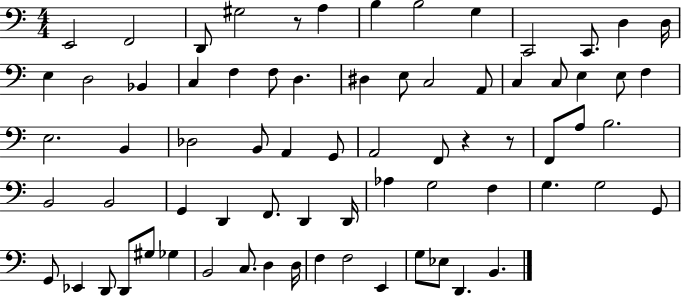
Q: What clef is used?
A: bass